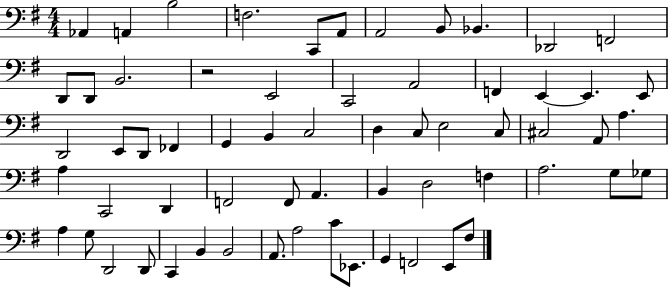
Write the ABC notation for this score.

X:1
T:
M:4/4
L:1/8
K:G clef=bass
_A,,2 =A,,2 B,4 | =F,6 C,, A,, | A,,4 B,, _B,,3 | _D,,4 =F,,4 |
D,, D,, B,,6 | z4 E,,4 | C,,4 A,,4 | =F,,2 E,,2- E,,3 E,, |
D,,4 E,, D,, _F,,2 | G,,2 B,,2 C,4 | D,2 C, E,4 C, | ^C,4 A,, A,3 |
A,2 C,,4 D,,2 | =F,,4 =F,, A,,3 | B,,2 D,4 =F,2 | A,6 G, _G, |
A,2 G, D,,4 D,, | C,,2 B,,2 B,,4 | A,,3/2 A,4 C _E,,3/2 | G,,2 =F,,4 E,, ^F, |]